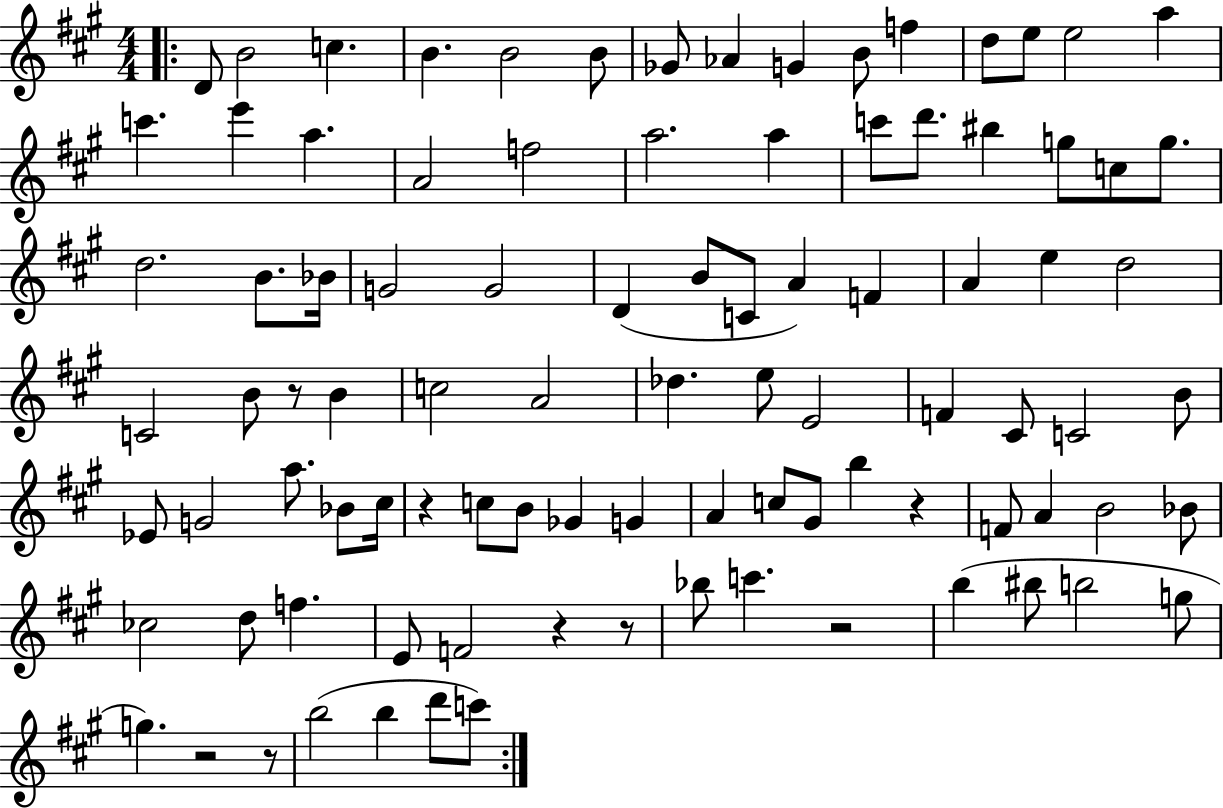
{
  \clef treble
  \numericTimeSignature
  \time 4/4
  \key a \major
  \repeat volta 2 { \bar ".|:" d'8 b'2 c''4. | b'4. b'2 b'8 | ges'8 aes'4 g'4 b'8 f''4 | d''8 e''8 e''2 a''4 | \break c'''4. e'''4 a''4. | a'2 f''2 | a''2. a''4 | c'''8 d'''8. bis''4 g''8 c''8 g''8. | \break d''2. b'8. bes'16 | g'2 g'2 | d'4( b'8 c'8 a'4) f'4 | a'4 e''4 d''2 | \break c'2 b'8 r8 b'4 | c''2 a'2 | des''4. e''8 e'2 | f'4 cis'8 c'2 b'8 | \break ees'8 g'2 a''8. bes'8 cis''16 | r4 c''8 b'8 ges'4 g'4 | a'4 c''8 gis'8 b''4 r4 | f'8 a'4 b'2 bes'8 | \break ces''2 d''8 f''4. | e'8 f'2 r4 r8 | bes''8 c'''4. r2 | b''4( bis''8 b''2 g''8 | \break g''4.) r2 r8 | b''2( b''4 d'''8 c'''8) | }
}